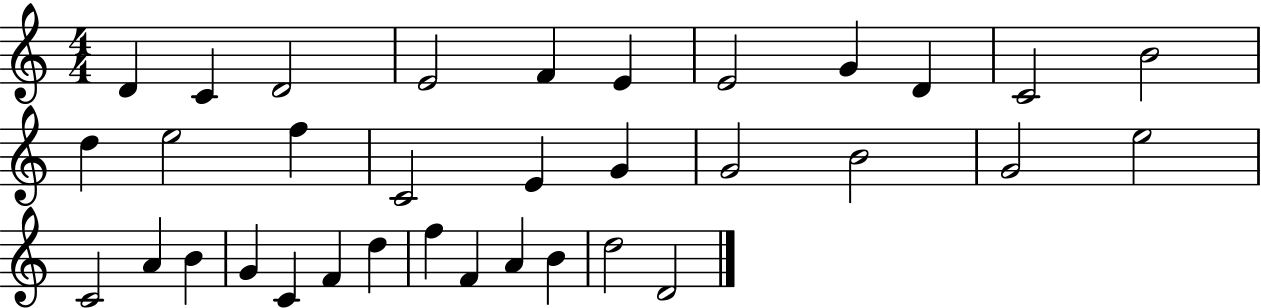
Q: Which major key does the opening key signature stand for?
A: C major